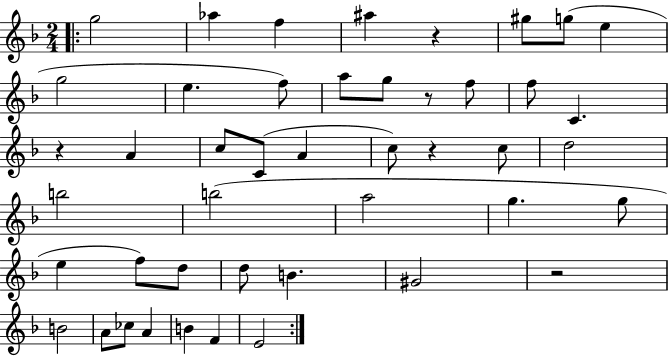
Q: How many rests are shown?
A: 5